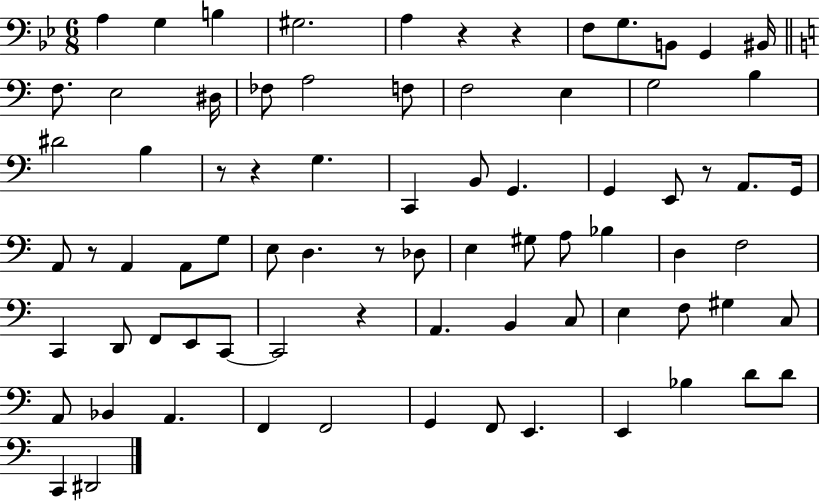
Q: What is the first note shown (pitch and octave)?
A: A3